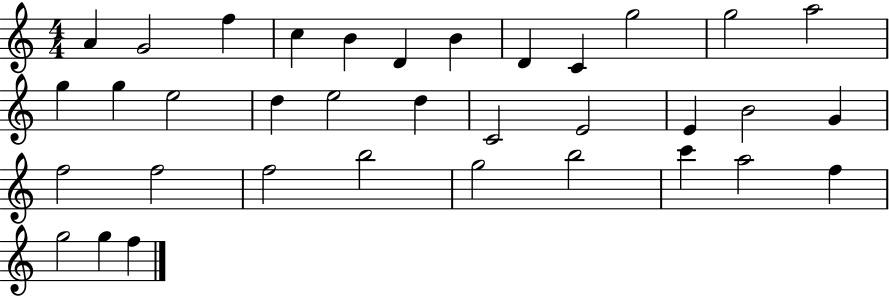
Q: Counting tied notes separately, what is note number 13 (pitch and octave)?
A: G5